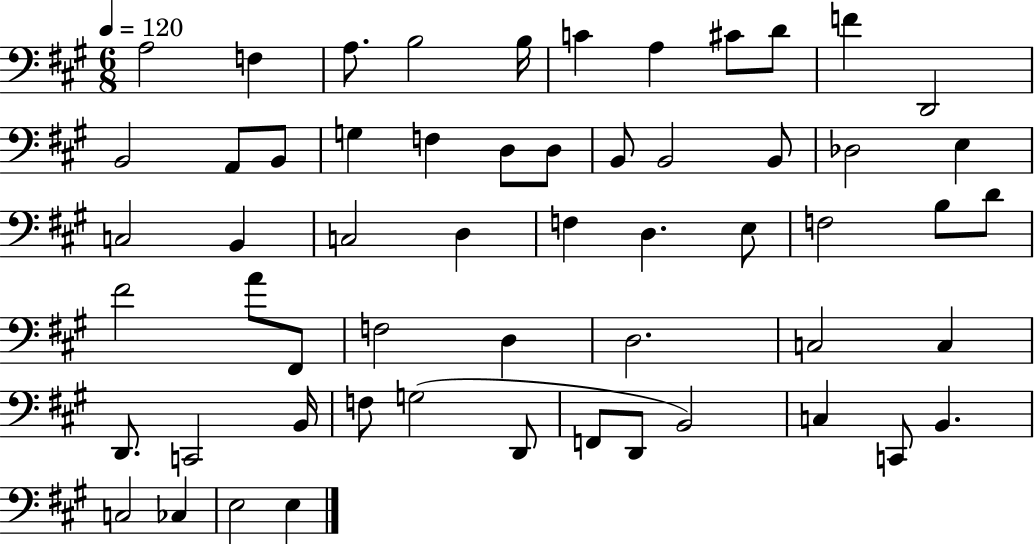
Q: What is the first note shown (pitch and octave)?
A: A3